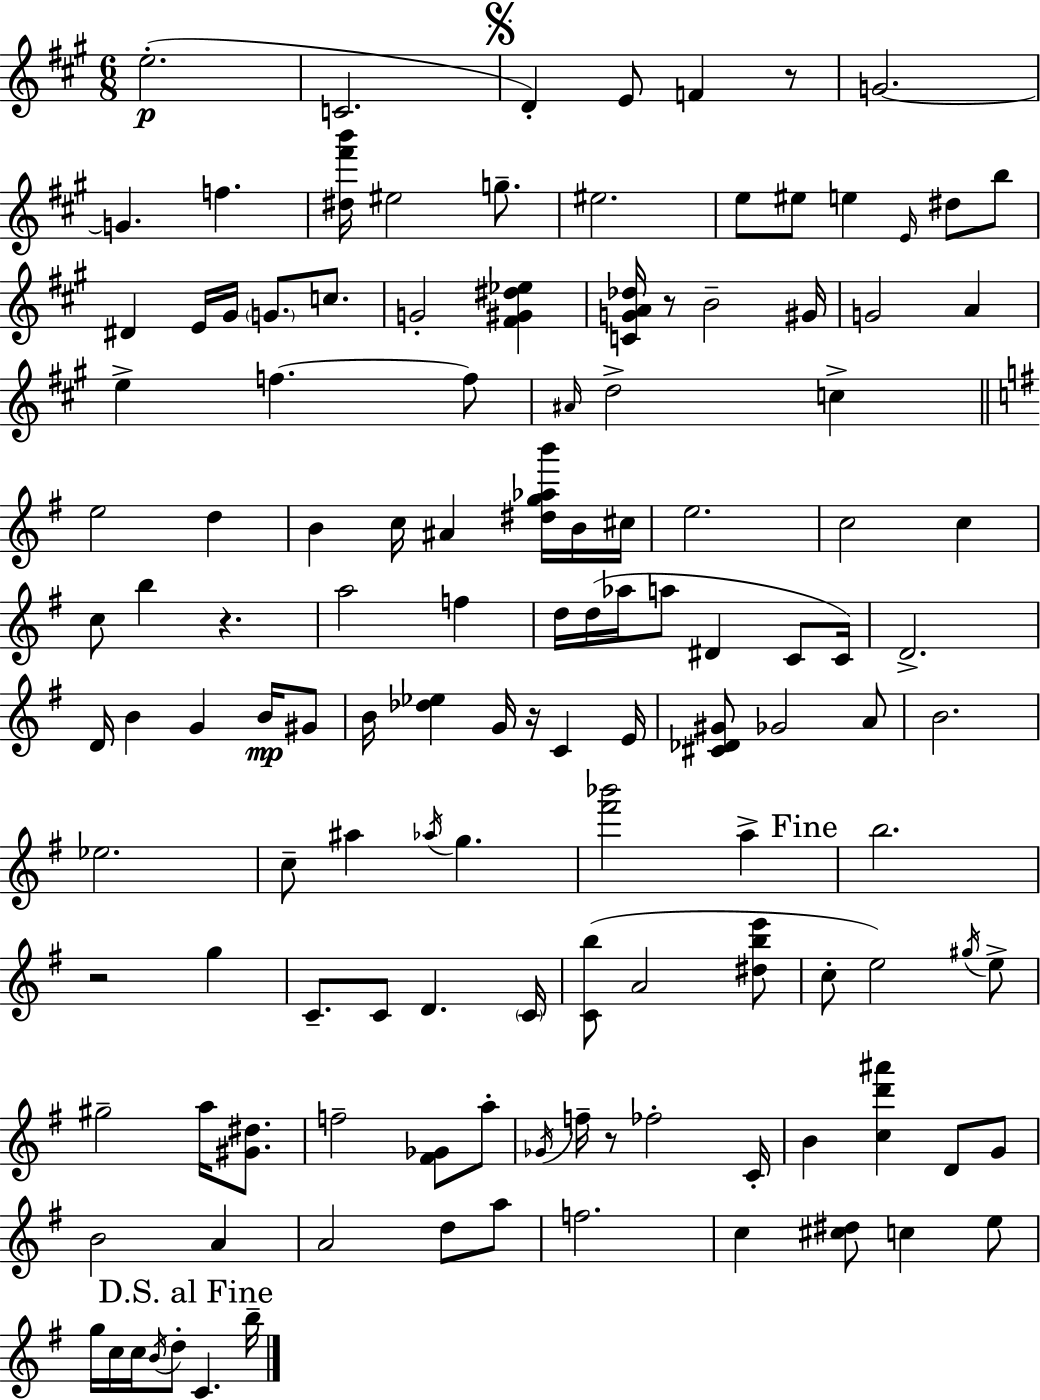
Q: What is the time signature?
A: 6/8